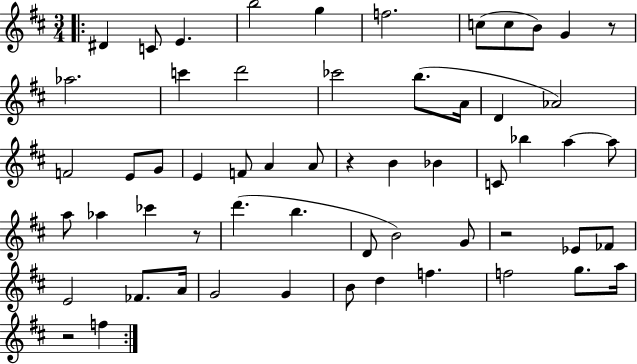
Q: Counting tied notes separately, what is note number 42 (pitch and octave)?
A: E4